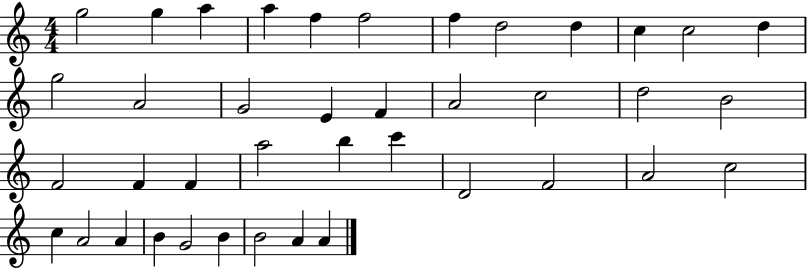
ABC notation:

X:1
T:
M:4/4
L:1/8
K:C
g4 g2 a2 | a2 f2 f4 | f2 d4 d2 | c2 c4 d2 |
g4 A4 | G4 E2 F2 | A4 c4 | d4 B4 |
F4 F2 F2 | a4 b2 c'2 | D4 F4 | A4 c4 |
c2 A4 A2 | B2 G4 B2 | B4 A2 A2 |]